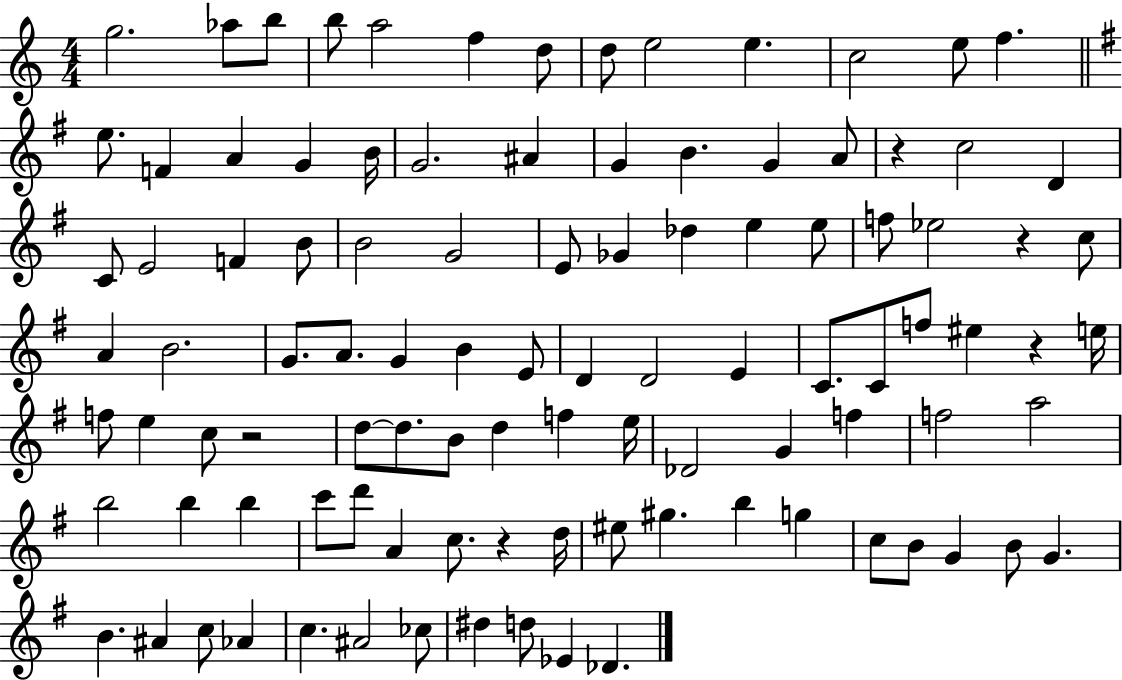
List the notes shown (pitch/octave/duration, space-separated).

G5/h. Ab5/e B5/e B5/e A5/h F5/q D5/e D5/e E5/h E5/q. C5/h E5/e F5/q. E5/e. F4/q A4/q G4/q B4/s G4/h. A#4/q G4/q B4/q. G4/q A4/e R/q C5/h D4/q C4/e E4/h F4/q B4/e B4/h G4/h E4/e Gb4/q Db5/q E5/q E5/e F5/e Eb5/h R/q C5/e A4/q B4/h. G4/e. A4/e. G4/q B4/q E4/e D4/q D4/h E4/q C4/e. C4/e F5/e E#5/q R/q E5/s F5/e E5/q C5/e R/h D5/e D5/e. B4/e D5/q F5/q E5/s Db4/h G4/q F5/q F5/h A5/h B5/h B5/q B5/q C6/e D6/e A4/q C5/e. R/q D5/s E#5/e G#5/q. B5/q G5/q C5/e B4/e G4/q B4/e G4/q. B4/q. A#4/q C5/e Ab4/q C5/q. A#4/h Cb5/e D#5/q D5/e Eb4/q Db4/q.